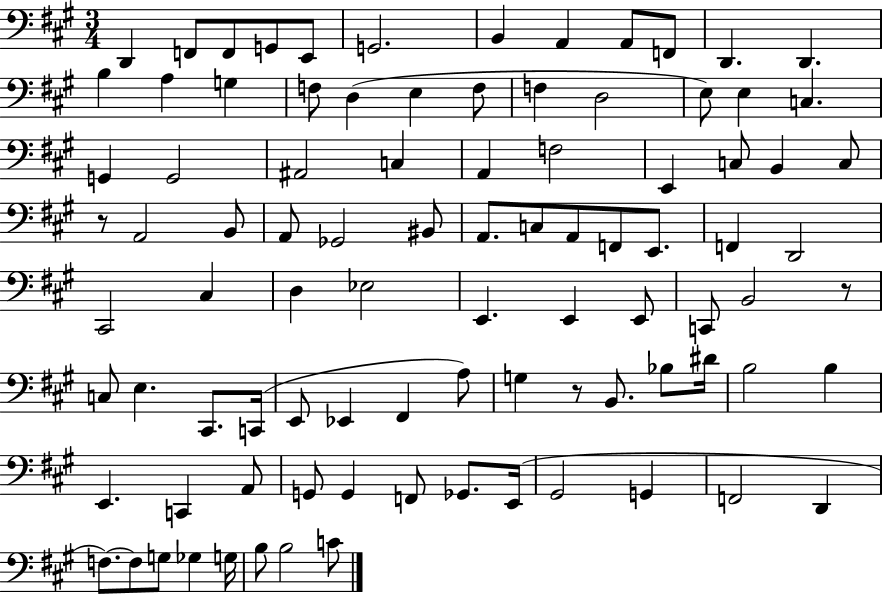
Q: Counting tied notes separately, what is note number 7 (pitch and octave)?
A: B2